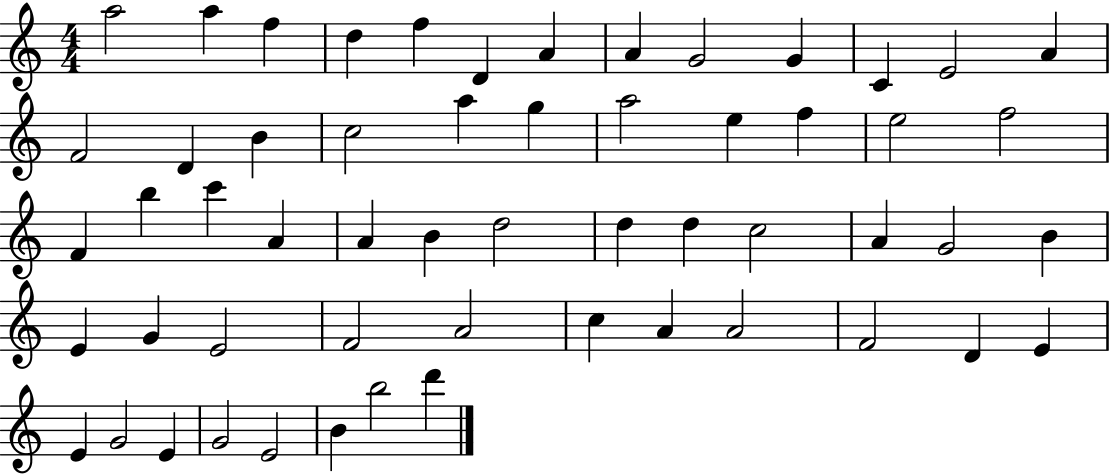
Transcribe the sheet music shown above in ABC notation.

X:1
T:
M:4/4
L:1/8
K:C
a4 a2 f2 | d2 f2 D2 A2 | A2 G4 G2 | C2 E4 A2 |
F4 D2 B2 | c4 a2 g2 | a4 e2 f2 | e4 f4 |
F2 b2 c'2 A2 | A2 B2 d4 | d2 d2 c4 | A2 G4 B2 |
E2 G2 E4 | F4 A4 | c2 A2 A4 | F4 D2 E2 |
E2 G4 E2 | G4 E4 | B2 b4 d'2 |]